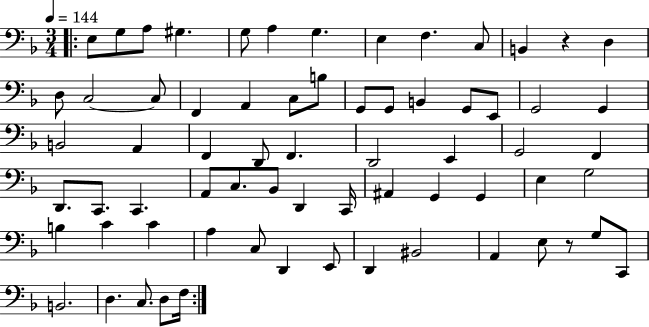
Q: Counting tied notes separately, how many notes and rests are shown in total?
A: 68